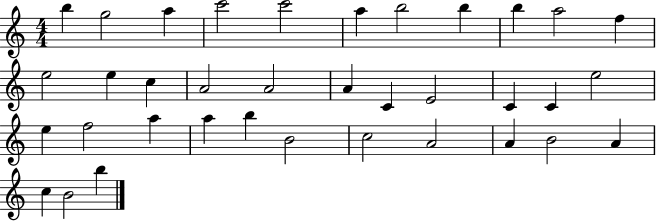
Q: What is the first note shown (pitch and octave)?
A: B5